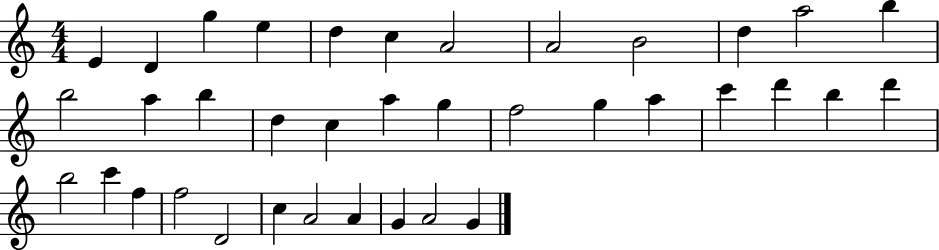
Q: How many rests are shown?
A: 0